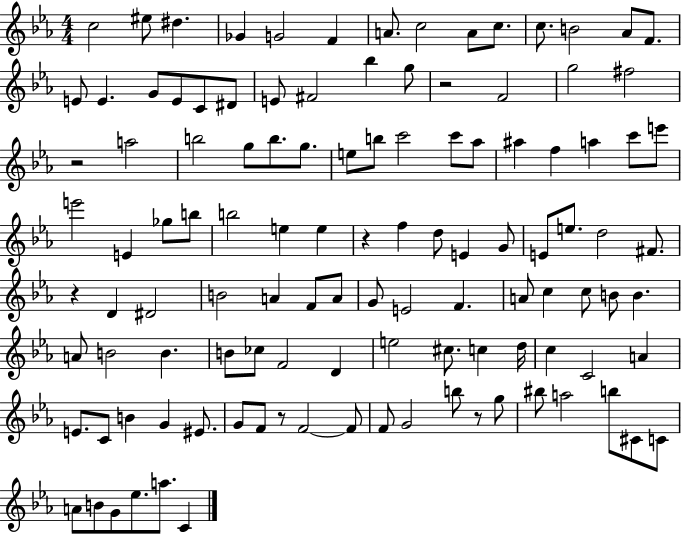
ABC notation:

X:1
T:
M:4/4
L:1/8
K:Eb
c4 ^e ^d3 | _G2 =G4 F2 | =A3/2 c4 =A c3/2 | c3/2 =B4 A F3/2 |
=E =E3 G =E C ^D | =E ^F4 b2 g | z4 F4 | g4 ^f4 |
z4 =a4 | =b4 g =b3/2 g3/2 | =e =b c'4 c' a | ^a2 f2 =a2 c' =e' |
=e'4 =E2 _g =b | =b4 =e2 =e2 | z2 f2 d =E2 G | =E =e3/2 d4 ^F3/2 |
z2 D2 ^D4 | =B4 =A2 F =A | G =E4 F3 | =A c2 c =B =B3 |
=A =B4 =B3 | =B _c F4 D2 | =e4 ^c3/2 =c2 d/2 | c2 C4 =A2 |
=E3/2 C =B2 G2 ^E3/2 | G F z F4- F | F G4 =b z g | ^b =a4 =b ^C =C |
=A =B G e3/2 =a3/2 C2 |]